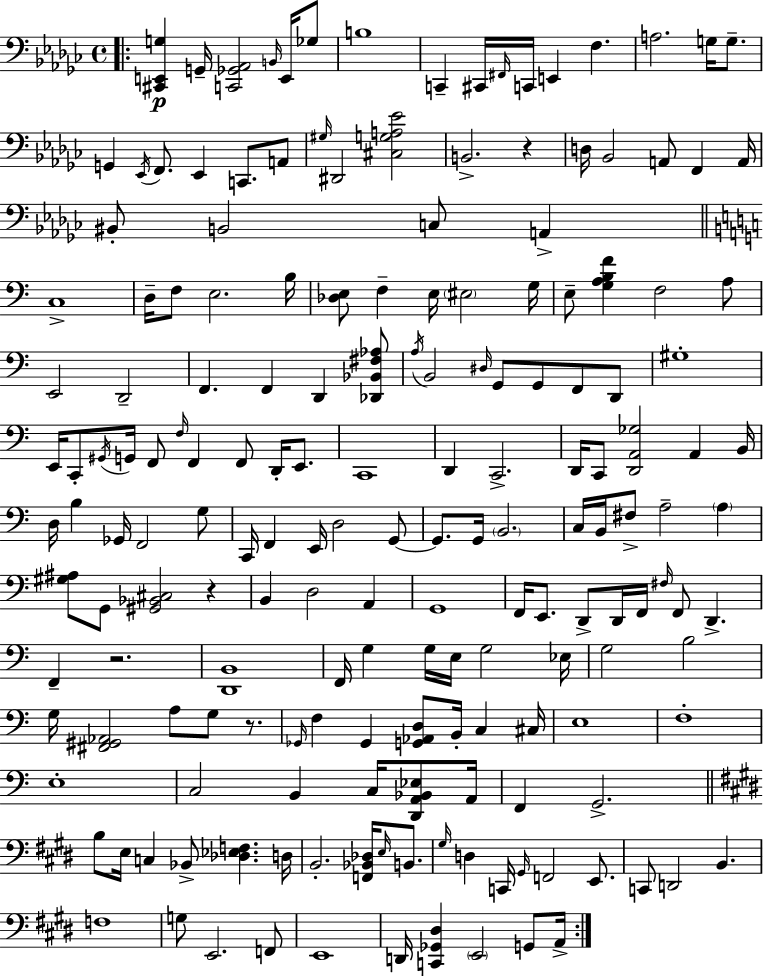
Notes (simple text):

[C#2,E2,G3]/q G2/s [C2,Gb2,Ab2]/h {B2/s} E2/s Gb3/e B3/w C2/q C#2/s {F#2/s} C2/s E2/q F3/q. A3/h. G3/s G3/e. G2/q {Eb2/s} F2/e. Eb2/q C2/e. A2/e {G#3/s} D#2/h [C#3,G3,A3,Eb4]/h B2/h. R/q D3/s Bb2/h A2/e F2/q A2/s B#2/e B2/h C3/e A2/q C3/w D3/s F3/e E3/h. B3/s [Db3,E3]/e F3/q E3/s E#3/h G3/s E3/e [G3,A3,B3,F4]/q F3/h A3/e E2/h D2/h F2/q. F2/q D2/q [Db2,Bb2,F#3,Ab3]/e {A3/s} B2/h {D#3/s} G2/e G2/e F2/e D2/e G#3/w E2/s C2/e {G#2/s} G2/s F2/e {F3/s} F2/q F2/e D2/s E2/e. C2/w D2/q C2/h. D2/s C2/e [D2,A2,Gb3]/h A2/q B2/s D3/s B3/q Gb2/s F2/h G3/e C2/s F2/q E2/s D3/h G2/e G2/e. G2/s B2/h. C3/s B2/s F#3/e A3/h A3/q [G#3,A#3]/e G2/e [G#2,Bb2,C#3]/h R/q B2/q D3/h A2/q G2/w F2/s E2/e. D2/e D2/s F2/s {F#3/s} F2/e D2/q. F2/q R/h. [D2,B2]/w F2/s G3/q G3/s E3/s G3/h Eb3/s G3/h B3/h G3/s [F#2,G#2,Ab2]/h A3/e G3/e R/e. {Gb2/s} F3/q Gb2/q [G2,Ab2,D3]/e B2/s C3/q C#3/s E3/w F3/w E3/w C3/h B2/q C3/s [D2,A2,Bb2,Eb3]/e A2/s F2/q G2/h. B3/e E3/s C3/q Bb2/e [Db3,Eb3,F3]/q. D3/s B2/h. [F2,Bb2,Db3]/s {E3/s} B2/e. {G#3/s} D3/q C2/s {G#2/s} F2/h E2/e. C2/e D2/h B2/q. F3/w G3/e E2/h. F2/e E2/w D2/s [C2,Gb2,D#3]/q E2/h G2/e A2/s